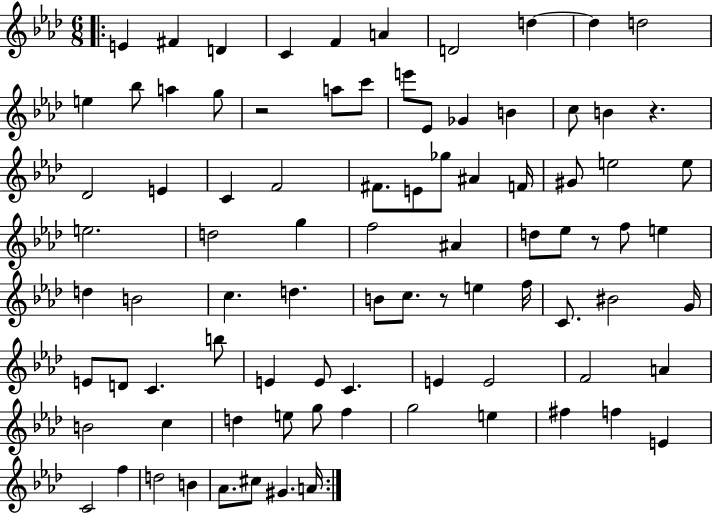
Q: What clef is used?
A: treble